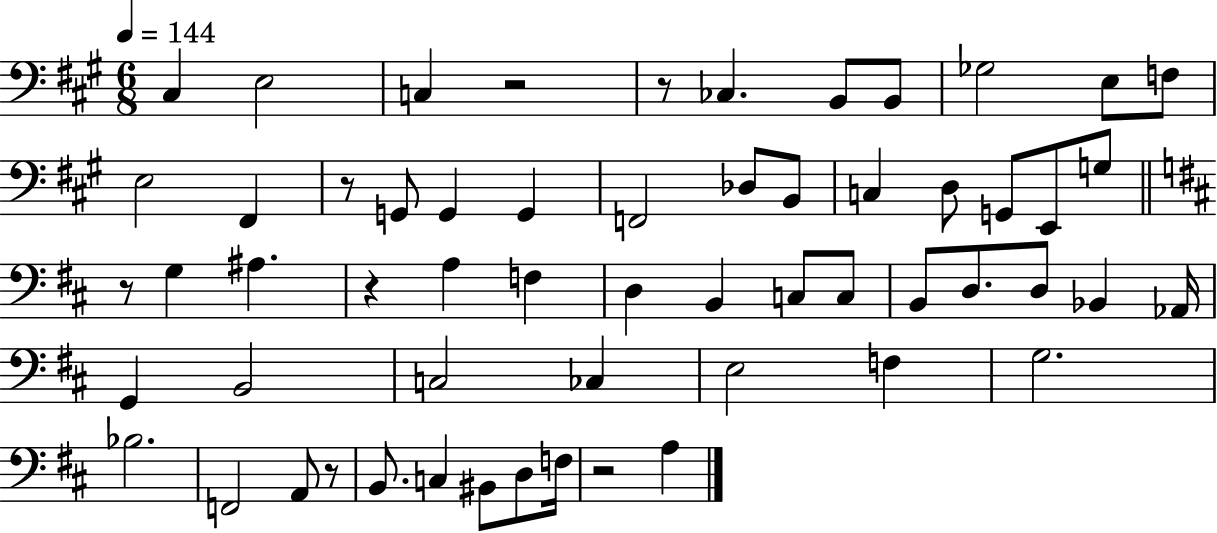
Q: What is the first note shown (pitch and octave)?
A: C#3